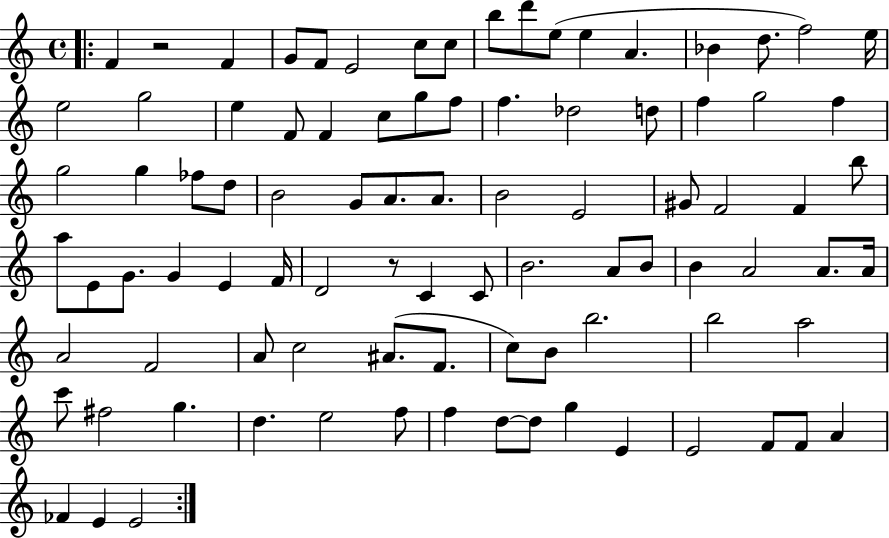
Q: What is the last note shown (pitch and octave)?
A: E4